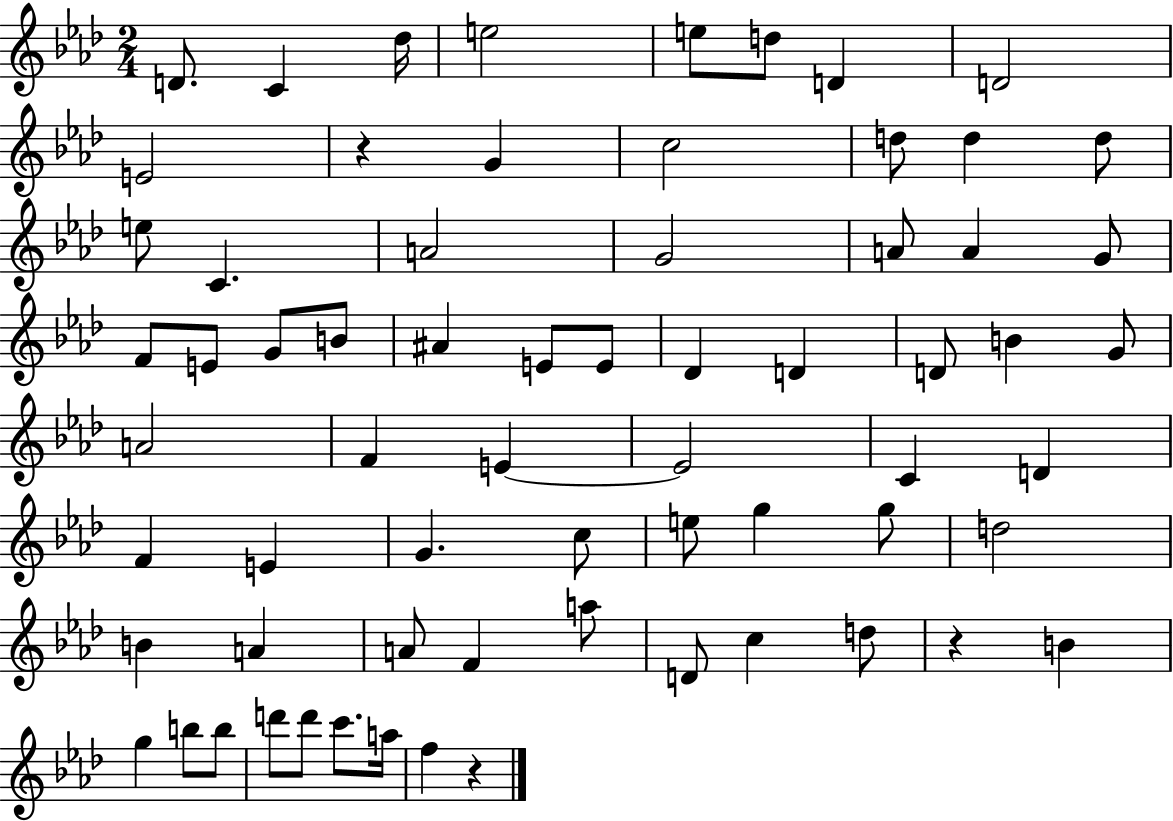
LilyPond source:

{
  \clef treble
  \numericTimeSignature
  \time 2/4
  \key aes \major
  d'8. c'4 des''16 | e''2 | e''8 d''8 d'4 | d'2 | \break e'2 | r4 g'4 | c''2 | d''8 d''4 d''8 | \break e''8 c'4. | a'2 | g'2 | a'8 a'4 g'8 | \break f'8 e'8 g'8 b'8 | ais'4 e'8 e'8 | des'4 d'4 | d'8 b'4 g'8 | \break a'2 | f'4 e'4~ | e'2 | c'4 d'4 | \break f'4 e'4 | g'4. c''8 | e''8 g''4 g''8 | d''2 | \break b'4 a'4 | a'8 f'4 a''8 | d'8 c''4 d''8 | r4 b'4 | \break g''4 b''8 b''8 | d'''8 d'''8 c'''8. a''16 | f''4 r4 | \bar "|."
}